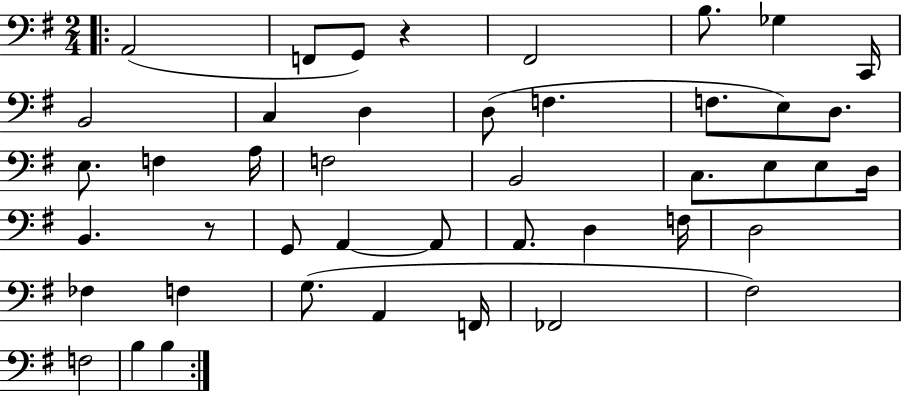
A2/h F2/e G2/e R/q F#2/h B3/e. Gb3/q C2/s B2/h C3/q D3/q D3/e F3/q. F3/e. E3/e D3/e. E3/e. F3/q A3/s F3/h B2/h C3/e. E3/e E3/e D3/s B2/q. R/e G2/e A2/q A2/e A2/e. D3/q F3/s D3/h Fb3/q F3/q G3/e. A2/q F2/s Fb2/h F#3/h F3/h B3/q B3/q